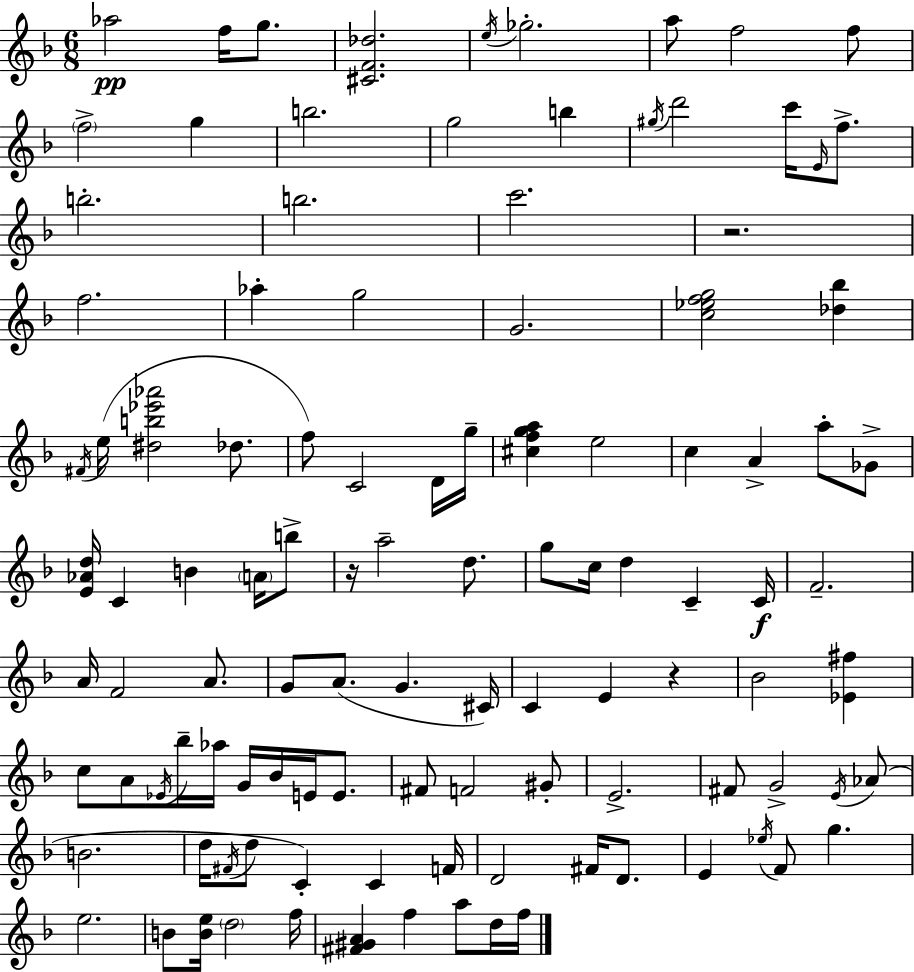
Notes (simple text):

Ab5/h F5/s G5/e. [C#4,F4,Db5]/h. {E5/s} Gb5/h. A5/e F5/h F5/e F5/h G5/q B5/h. G5/h B5/q {G#5/s} D6/h C6/s {E4/s} F5/e. B5/h. B5/h. C6/h. R/h. F5/h. Ab5/q G5/h G4/h. [C5,Eb5,F5,G5]/h [Db5,Bb5]/q {F#4/s} E5/s [D#5,B5,Eb6,Ab6]/h Db5/e. F5/e C4/h D4/s G5/s [C#5,F5,G5,A5]/q E5/h C5/q A4/q A5/e Gb4/e [E4,Ab4,D5]/s C4/q B4/q A4/s B5/e R/s A5/h D5/e. G5/e C5/s D5/q C4/q C4/s F4/h. A4/s F4/h A4/e. G4/e A4/e. G4/q. C#4/s C4/q E4/q R/q Bb4/h [Eb4,F#5]/q C5/e A4/e {Eb4/s} Bb5/s Ab5/s G4/s Bb4/s E4/s E4/e. F#4/e F4/h G#4/e E4/h. F#4/e G4/h {E4/s} Ab4/e B4/h. D5/s {F#4/s} D5/e C4/q C4/q F4/s D4/h F#4/s D4/e. E4/q {Eb5/s} F4/e G5/q. E5/h. B4/e [B4,E5]/s D5/h F5/s [F#4,G#4,A4]/q F5/q A5/e D5/s F5/s